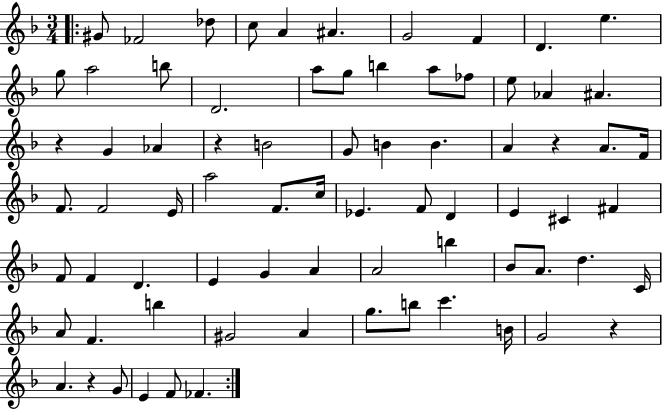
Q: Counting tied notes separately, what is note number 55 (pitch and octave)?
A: C4